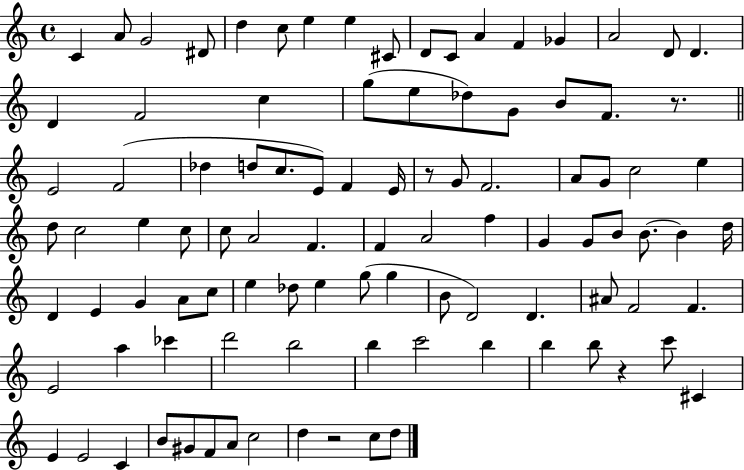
C4/q A4/e G4/h D#4/e D5/q C5/e E5/q E5/q C#4/e D4/e C4/e A4/q F4/q Gb4/q A4/h D4/e D4/q. D4/q F4/h C5/q G5/e E5/e Db5/e G4/e B4/e F4/e. R/e. E4/h F4/h Db5/q D5/e C5/e. E4/e F4/q E4/s R/e G4/e F4/h. A4/e G4/e C5/h E5/q D5/e C5/h E5/q C5/e C5/e A4/h F4/q. F4/q A4/h F5/q G4/q G4/e B4/e B4/e. B4/q D5/s D4/q E4/q G4/q A4/e C5/e E5/q Db5/e E5/q G5/e G5/q B4/e D4/h D4/q. A#4/e F4/h F4/q. E4/h A5/q Cb6/q D6/h B5/h B5/q C6/h B5/q B5/q B5/e R/q C6/e C#4/q E4/q E4/h C4/q B4/e G#4/e F4/e A4/e C5/h D5/q R/h C5/e D5/e